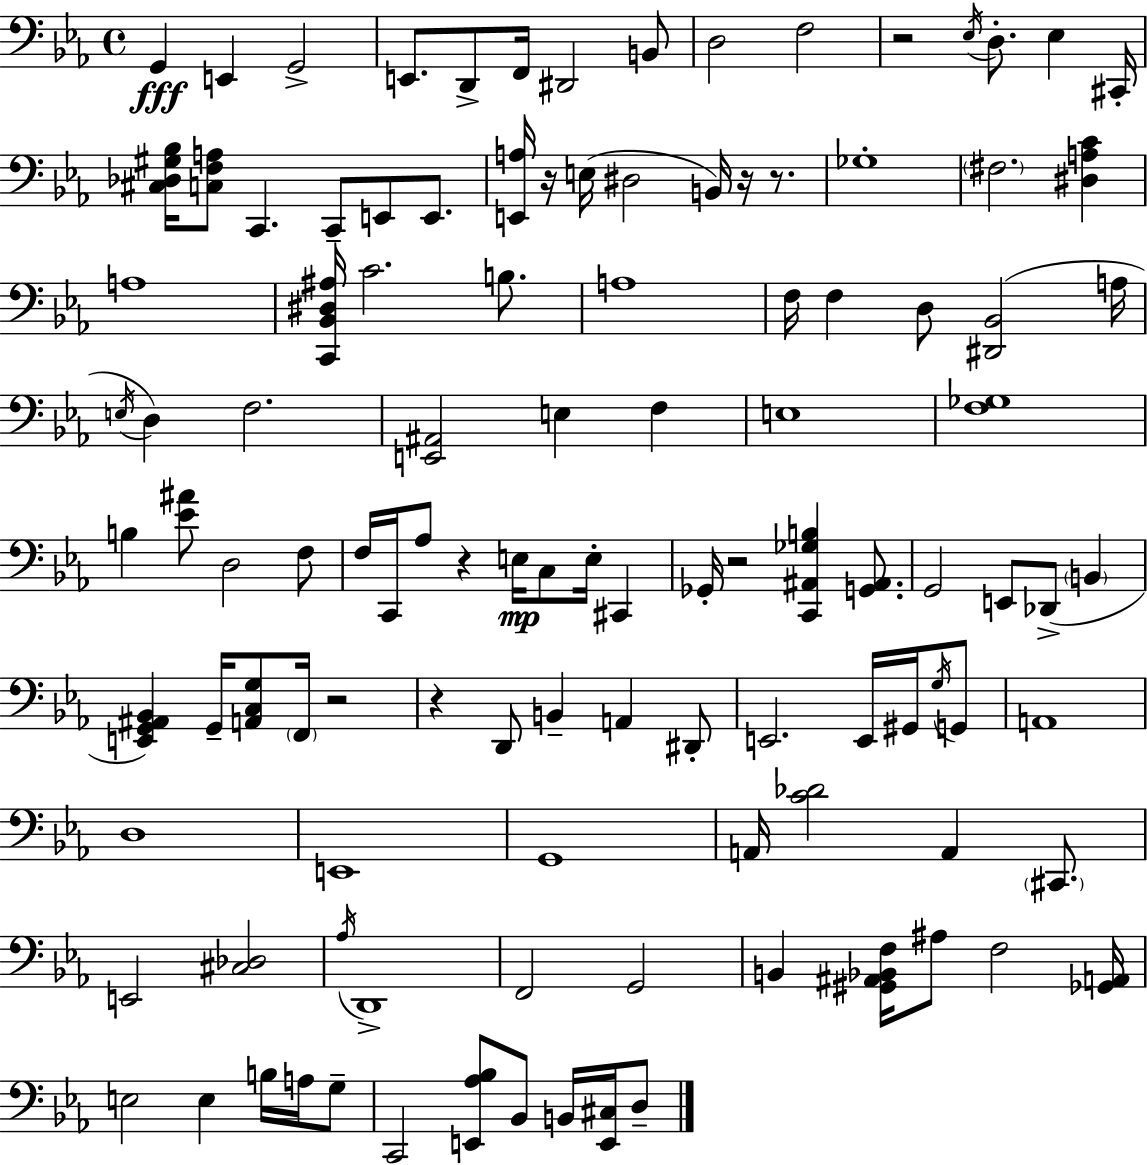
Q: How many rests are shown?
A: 8